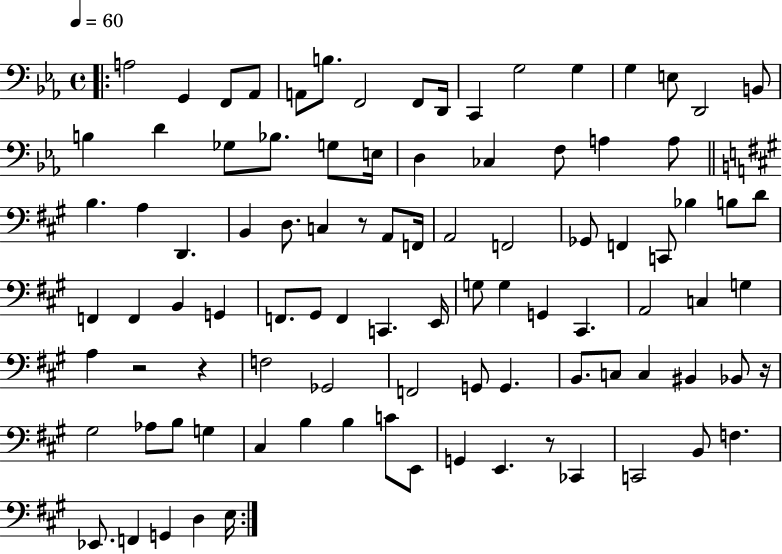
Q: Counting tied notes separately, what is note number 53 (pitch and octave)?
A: G3